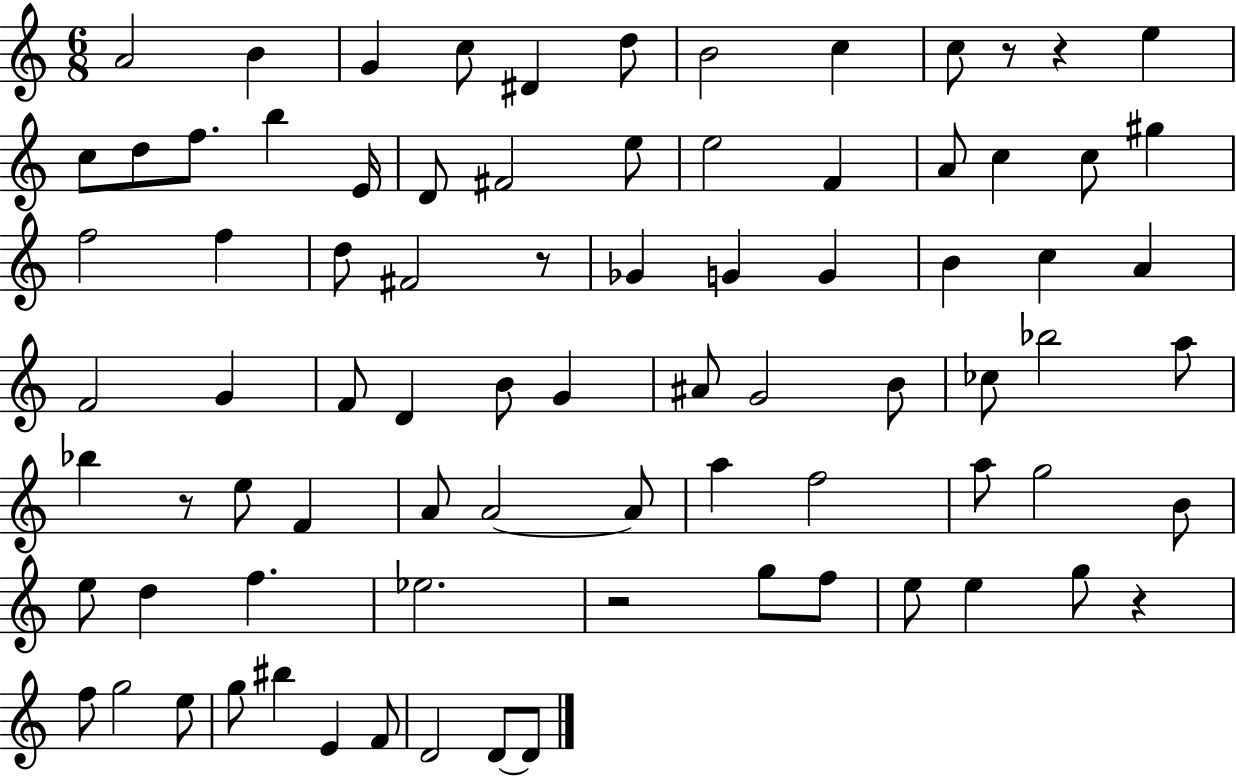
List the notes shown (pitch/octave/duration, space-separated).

A4/h B4/q G4/q C5/e D#4/q D5/e B4/h C5/q C5/e R/e R/q E5/q C5/e D5/e F5/e. B5/q E4/s D4/e F#4/h E5/e E5/h F4/q A4/e C5/q C5/e G#5/q F5/h F5/q D5/e F#4/h R/e Gb4/q G4/q G4/q B4/q C5/q A4/q F4/h G4/q F4/e D4/q B4/e G4/q A#4/e G4/h B4/e Cb5/e Bb5/h A5/e Bb5/q R/e E5/e F4/q A4/e A4/h A4/e A5/q F5/h A5/e G5/h B4/e E5/e D5/q F5/q. Eb5/h. R/h G5/e F5/e E5/e E5/q G5/e R/q F5/e G5/h E5/e G5/e B#5/q E4/q F4/e D4/h D4/e D4/e